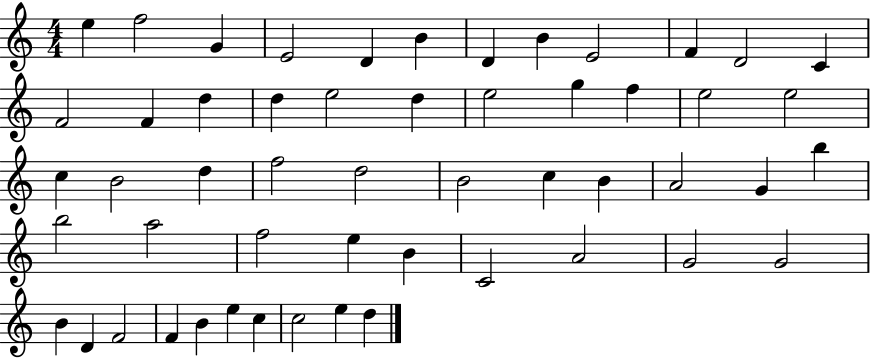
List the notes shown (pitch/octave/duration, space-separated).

E5/q F5/h G4/q E4/h D4/q B4/q D4/q B4/q E4/h F4/q D4/h C4/q F4/h F4/q D5/q D5/q E5/h D5/q E5/h G5/q F5/q E5/h E5/h C5/q B4/h D5/q F5/h D5/h B4/h C5/q B4/q A4/h G4/q B5/q B5/h A5/h F5/h E5/q B4/q C4/h A4/h G4/h G4/h B4/q D4/q F4/h F4/q B4/q E5/q C5/q C5/h E5/q D5/q